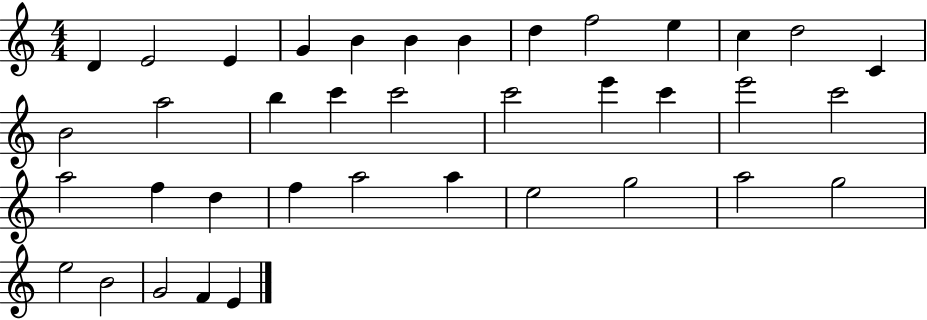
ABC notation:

X:1
T:
M:4/4
L:1/8
K:C
D2 E4 E2 | G2 B2 B2 B2 | d2 f4 e2 | c2 d4 C2 |
B4 a4 | b2 c'2 c'4 | c'4 e'2 c'2 | e'4 c'4 |
a4 f2 d2 | f2 a4 a2 | e4 g4 | a4 g4 |
e4 B4 | G4 F2 E2 |]